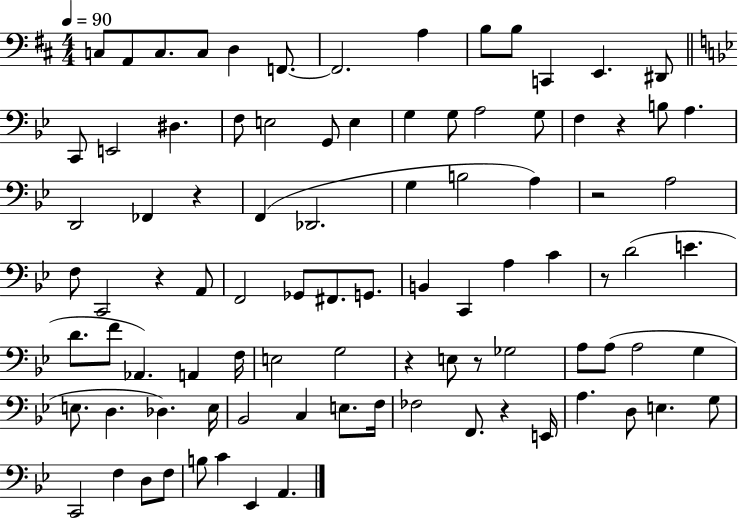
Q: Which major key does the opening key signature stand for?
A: D major